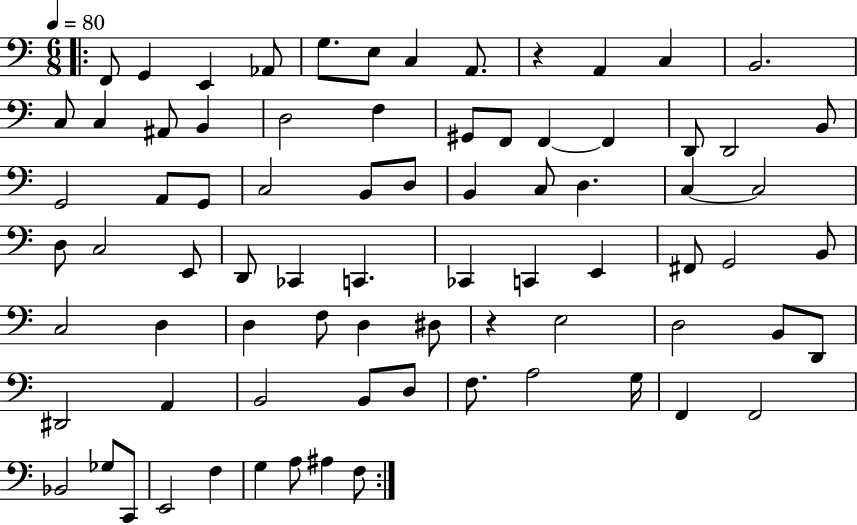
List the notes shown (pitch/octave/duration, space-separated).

F2/e G2/q E2/q Ab2/e G3/e. E3/e C3/q A2/e. R/q A2/q C3/q B2/h. C3/e C3/q A#2/e B2/q D3/h F3/q G#2/e F2/e F2/q F2/q D2/e D2/h B2/e G2/h A2/e G2/e C3/h B2/e D3/e B2/q C3/e D3/q. C3/q C3/h D3/e C3/h E2/e D2/e Cb2/q C2/q. Cb2/q C2/q E2/q F#2/e G2/h B2/e C3/h D3/q D3/q F3/e D3/q D#3/e R/q E3/h D3/h B2/e D2/e D#2/h A2/q B2/h B2/e D3/e F3/e. A3/h G3/s F2/q F2/h Bb2/h Gb3/e C2/e E2/h F3/q G3/q A3/e A#3/q F3/e